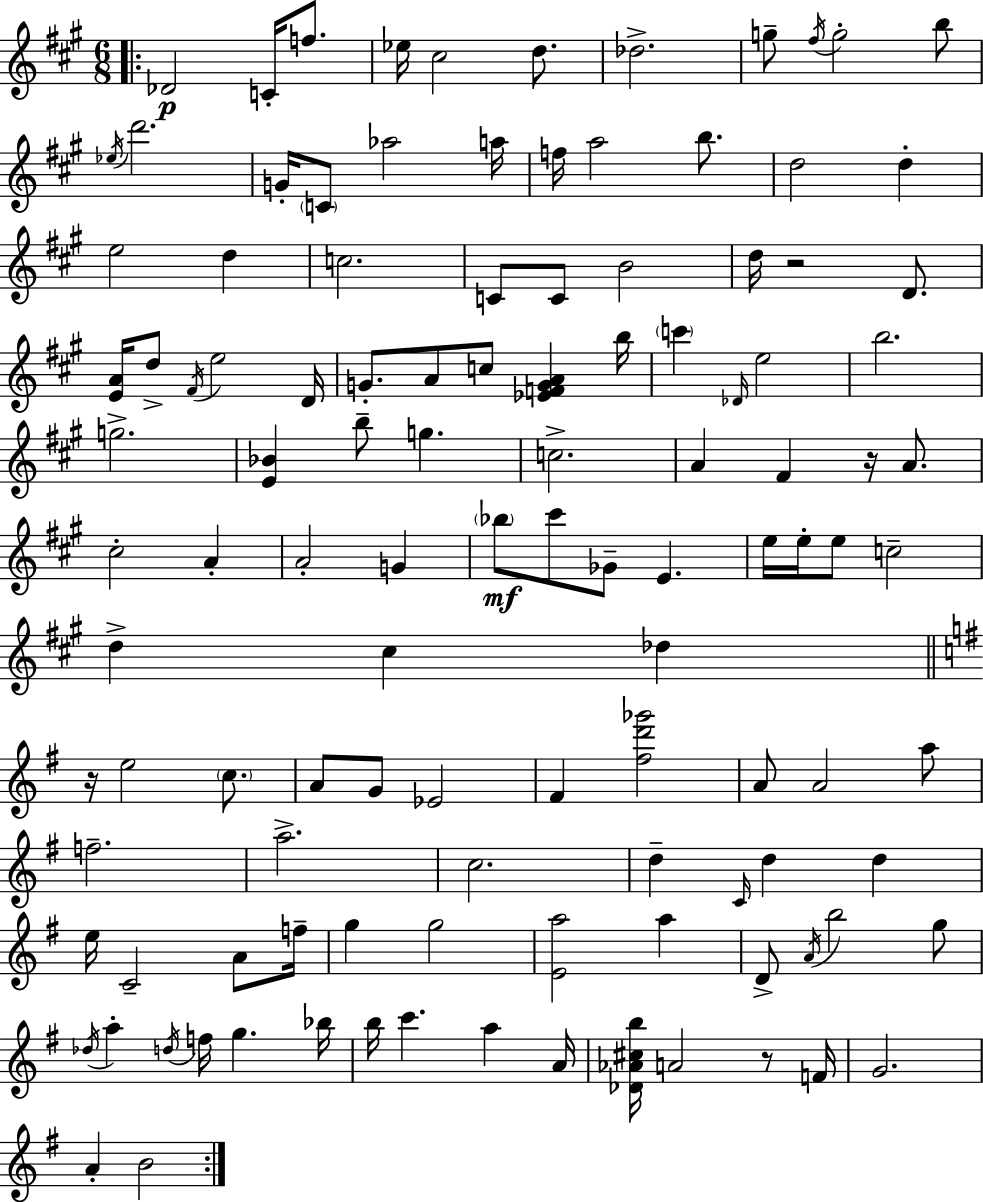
{
  \clef treble
  \numericTimeSignature
  \time 6/8
  \key a \major
  \repeat volta 2 { \bar ".|:" des'2\p c'16-. f''8. | ees''16 cis''2 d''8. | des''2.-> | g''8-- \acciaccatura { fis''16 } g''2-. b''8 | \break \acciaccatura { ees''16 } d'''2. | g'16-. \parenthesize c'8 aes''2 a''16 | f''16 a''2 b''8. | d''2 d''4-. | \break e''2 d''4 | c''2. | c'8 c'8 b'2 | d''16 r2 d'8. | \break <e' a'>16 d''8-> \acciaccatura { fis'16 } e''2 d'16 | g'8.-. a'8 c''8 <ees' f' g' a'>4 b''16 | \parenthesize c'''4 \grace { des'16 } e''2 | b''2. | \break g''2.-> | <e' bes'>4 b''8-- g''4. | c''2.-> | a'4 fis'4 r16 a'8. | \break cis''2-. a'4-. | a'2-. g'4 | \parenthesize bes''8\mf cis'''8 ges'8-- e'4. | e''16 e''16-. e''8 c''2-- | \break d''4-> cis''4 des''4 | \bar "||" \break \key g \major r16 e''2 \parenthesize c''8. | a'8 g'8 ees'2 | fis'4 <fis'' d''' ges'''>2 | a'8 a'2 a''8 | \break f''2.-- | a''2.-> | c''2. | d''4-- \grace { c'16 } d''4 d''4 | \break e''16 c'2-- a'8 f''16-- | g''4 g''2 | <e' a''>2 a''4 | d'8-> \acciaccatura { a'16 } b''2 g''8 | \break \acciaccatura { des''16 } a''4-. \acciaccatura { d''16 } f''16 g''4. bes''16 | b''16 c'''4. a''4 a'16 | <des' aes' cis'' b''>16 a'2 r8 f'16 | g'2. | \break a'4-. b'2 | }
}